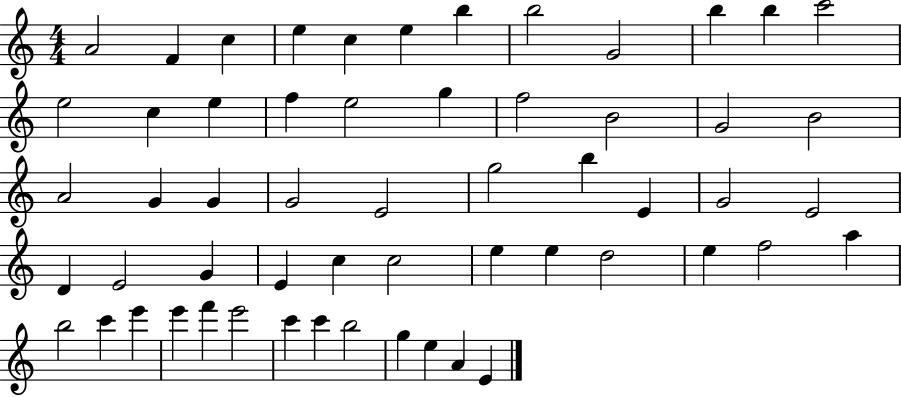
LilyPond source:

{
  \clef treble
  \numericTimeSignature
  \time 4/4
  \key c \major
  a'2 f'4 c''4 | e''4 c''4 e''4 b''4 | b''2 g'2 | b''4 b''4 c'''2 | \break e''2 c''4 e''4 | f''4 e''2 g''4 | f''2 b'2 | g'2 b'2 | \break a'2 g'4 g'4 | g'2 e'2 | g''2 b''4 e'4 | g'2 e'2 | \break d'4 e'2 g'4 | e'4 c''4 c''2 | e''4 e''4 d''2 | e''4 f''2 a''4 | \break b''2 c'''4 e'''4 | e'''4 f'''4 e'''2 | c'''4 c'''4 b''2 | g''4 e''4 a'4 e'4 | \break \bar "|."
}